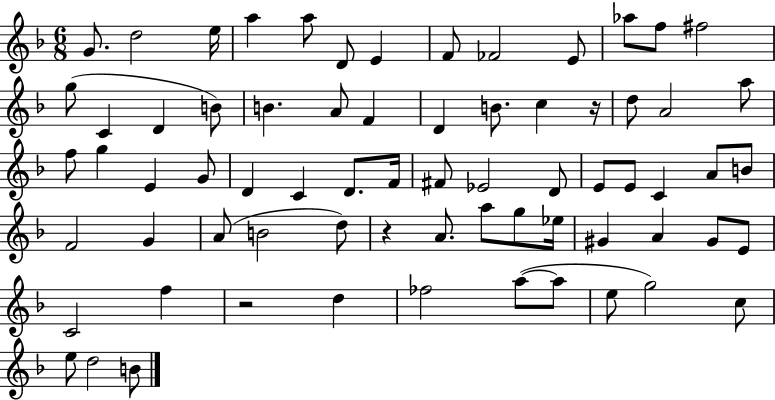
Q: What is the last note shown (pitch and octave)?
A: B4